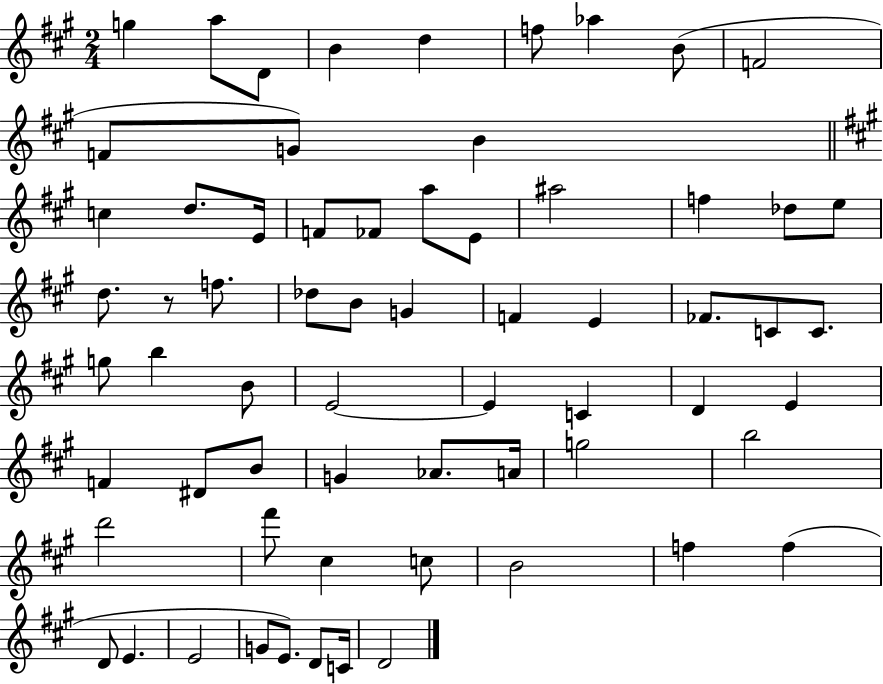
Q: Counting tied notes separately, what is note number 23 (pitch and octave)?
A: E5